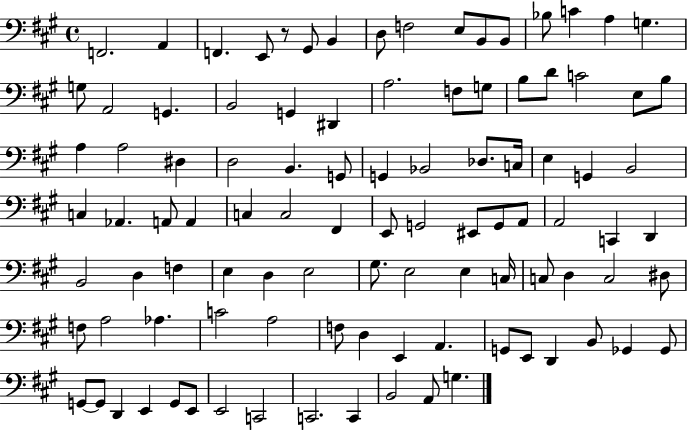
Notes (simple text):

F2/h. A2/q F2/q. E2/e R/e G#2/e B2/q D3/e F3/h E3/e B2/e B2/e Bb3/e C4/q A3/q G3/q. G3/e A2/h G2/q. B2/h G2/q D#2/q A3/h. F3/e G3/e B3/e D4/e C4/h E3/e B3/e A3/q A3/h D#3/q D3/h B2/q. G2/e G2/q Bb2/h Db3/e. C3/s E3/q G2/q B2/h C3/q Ab2/q. A2/e A2/q C3/q C3/h F#2/q E2/e G2/h E#2/e G2/e A2/e A2/h C2/q D2/q B2/h D3/q F3/q E3/q D3/q E3/h G#3/e. E3/h E3/q C3/s C3/e D3/q C3/h D#3/e F3/e A3/h Ab3/q. C4/h A3/h F3/e D3/q E2/q A2/q. G2/e E2/e D2/q B2/e Gb2/q Gb2/e G2/e G2/e D2/q E2/q G2/e E2/e E2/h C2/h C2/h. C2/q B2/h A2/e G3/q.